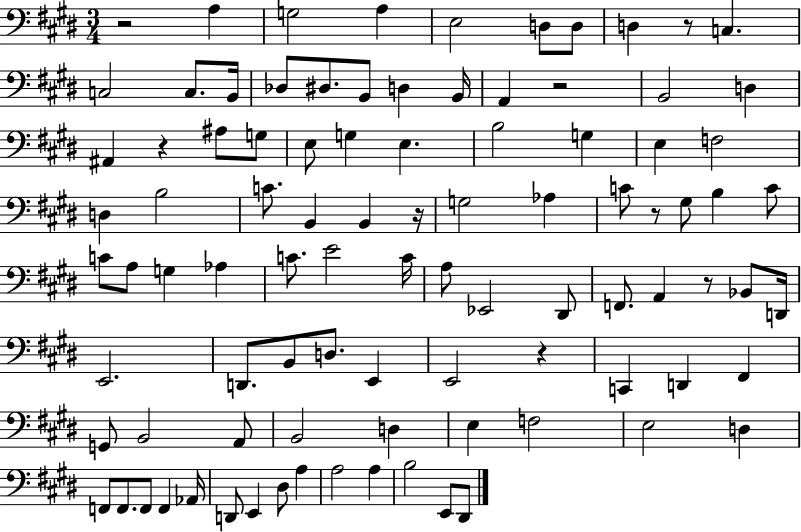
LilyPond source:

{
  \clef bass
  \numericTimeSignature
  \time 3/4
  \key e \major
  r2 a4 | g2 a4 | e2 d8 d8 | d4 r8 c4. | \break c2 c8. b,16 | des8 dis8. b,8 d4 b,16 | a,4 r2 | b,2 d4 | \break ais,4 r4 ais8 g8 | e8 g4 e4. | b2 g4 | e4 f2 | \break d4 b2 | c'8. b,4 b,4 r16 | g2 aes4 | c'8 r8 gis8 b4 c'8 | \break c'8 a8 g4 aes4 | c'8. e'2 c'16 | a8 ees,2 dis,8 | f,8. a,4 r8 bes,8 d,16 | \break e,2. | d,8. b,8 d8. e,4 | e,2 r4 | c,4 d,4 fis,4 | \break g,8 b,2 a,8 | b,2 d4 | e4 f2 | e2 d4 | \break f,8 f,8. f,8 f,4 aes,16 | d,8 e,4 dis8 a4 | a2 a4 | b2 e,8 dis,8 | \break \bar "|."
}